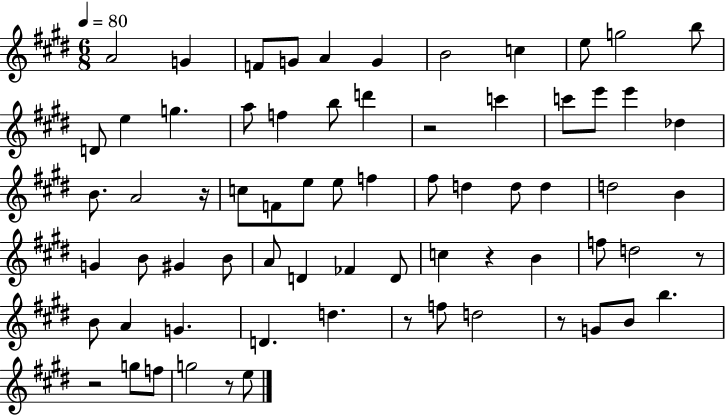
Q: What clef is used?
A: treble